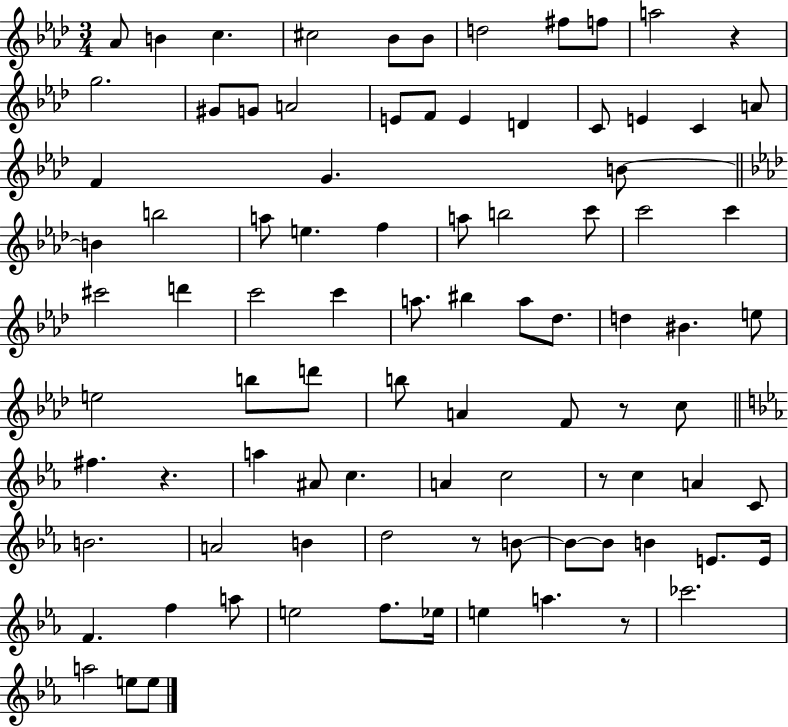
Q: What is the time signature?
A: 3/4